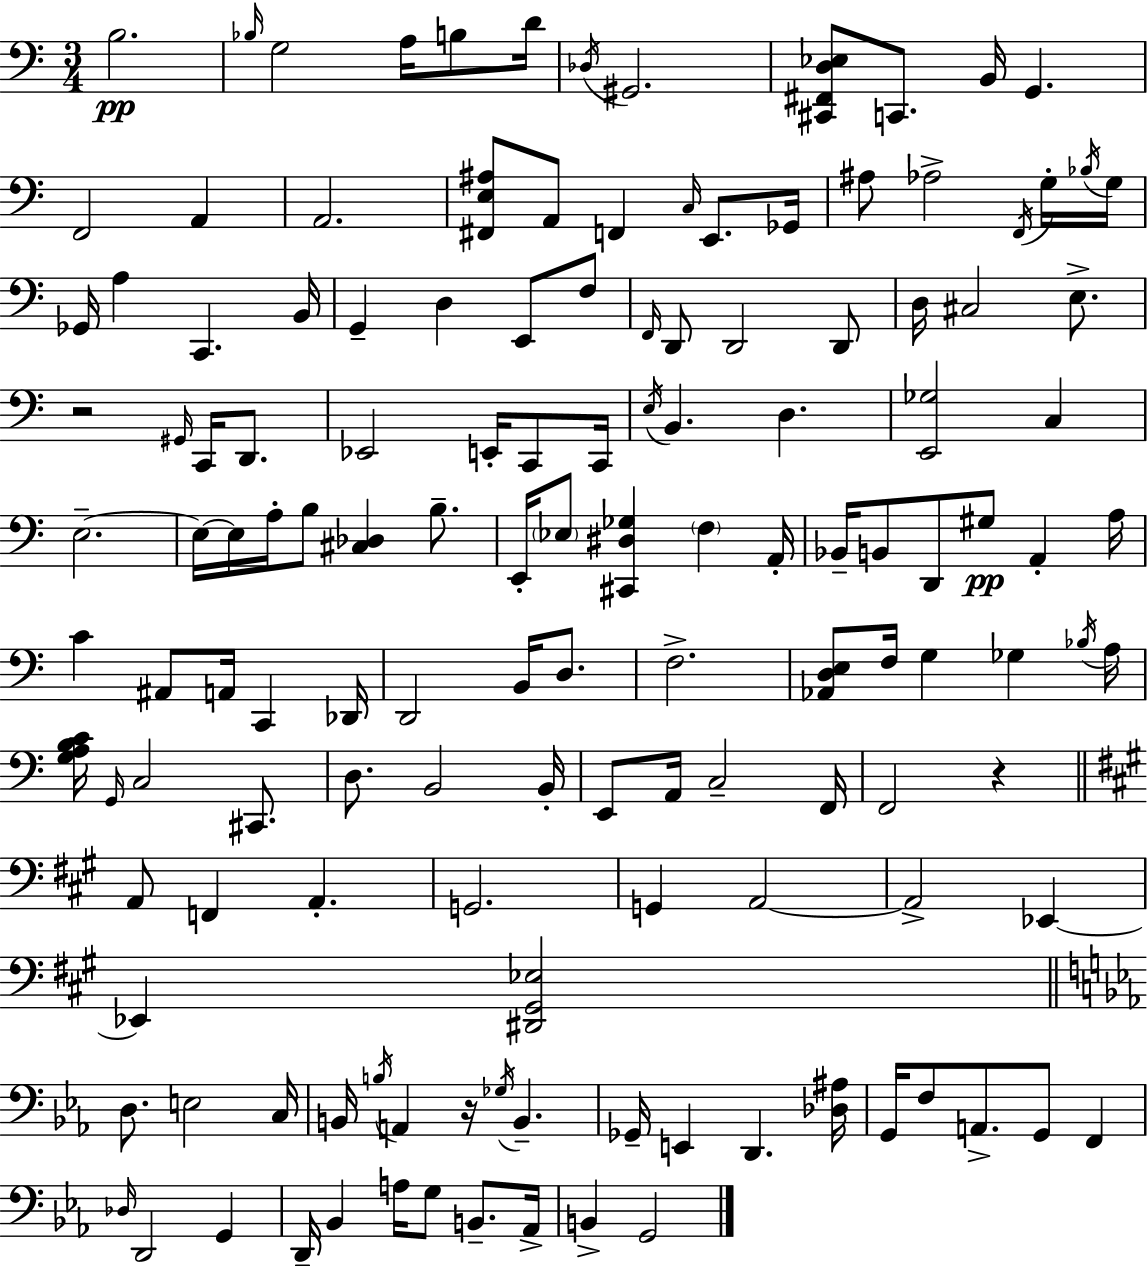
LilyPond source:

{
  \clef bass
  \numericTimeSignature
  \time 3/4
  \key a \minor
  b2.\pp | \grace { bes16 } g2 a16 b8 d'16 | \acciaccatura { des16 } gis,2. | <cis, fis, d ees>8 c,8. b,16 g,4. | \break f,2 a,4 | a,2. | <fis, e ais>8 a,8 f,4 \grace { c16 } e,8. ges,16 | ais8 aes2-> \acciaccatura { f,16 } g16-. \acciaccatura { bes16 } g16 | \break ges,16 a4 c,4. b,16 | g,4-- d4 e,8 f8 | \grace { f,16 } d,8 d,2 d,8 | d16 cis2 e8.-> | \break r2 \grace { gis,16 } c,16 d,8. | ees,2 e,16-. c,8 c,16 | \acciaccatura { e16 } b,4. d4. | <e, ges>2 c4 | \break e2.--~ | e16~ e16 a16-. b8 <cis des>4 b8.-- | e,16-. \parenthesize ees8 <cis, dis ges>4 \parenthesize f4 a,16-. | bes,16-- b,8 d,8 gis8\pp a,4-. a16 | \break c'4 ais,8 a,16 c,4 des,16 | d,2 b,16 d8. | f2.-> | <aes, d e>8 f16 g4 ges4 \acciaccatura { bes16 } a16 | \break <g a b c'>16 \grace { g,16 } c2 cis,8. | d8. b,2 b,16-. | e,8 a,16 c2-- f,16 | f,2 r4 | \break \bar "||" \break \key a \major a,8 f,4 a,4.-. | g,2. | g,4 a,2~ | a,2-> ees,4~ | \break ees,4 <dis, gis, ees>2 | \bar "||" \break \key c \minor d8. e2 c16 | b,16 \acciaccatura { b16 } a,4 r16 \acciaccatura { ges16 } b,4.-- | ges,16-- e,4 d,4. <des ais>16 | g,16 f8 a,8.-> g,8 f,4 | \break \grace { des16 } d,2 g,4 | d,16-- bes,4 a16 g8 b,8.-- aes,16-> | b,4-> g,2 | \bar "|."
}